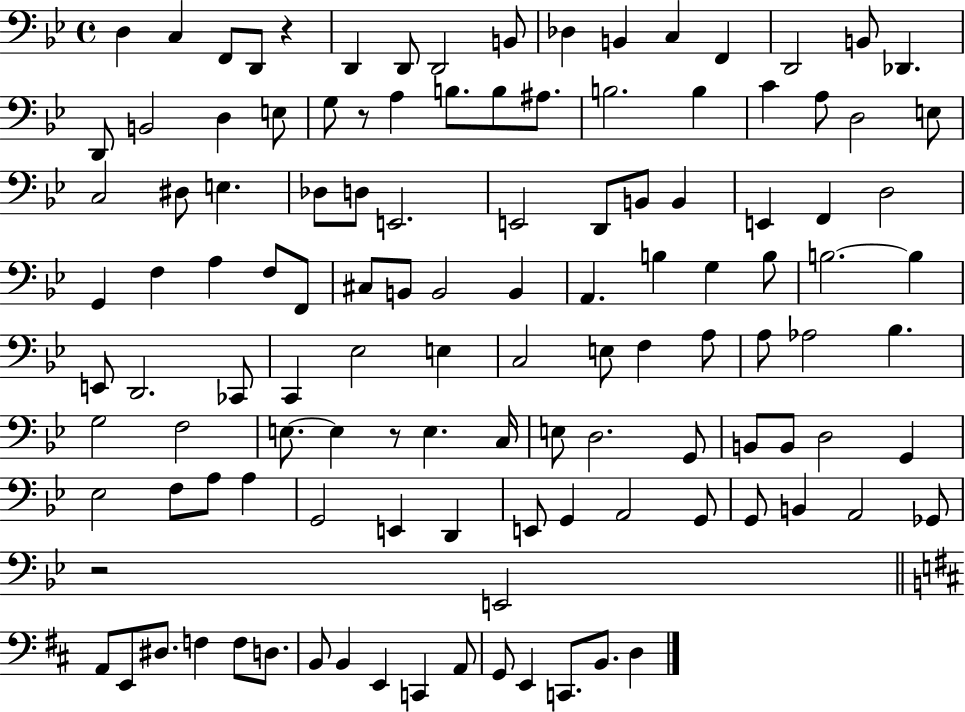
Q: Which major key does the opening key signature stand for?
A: Bb major